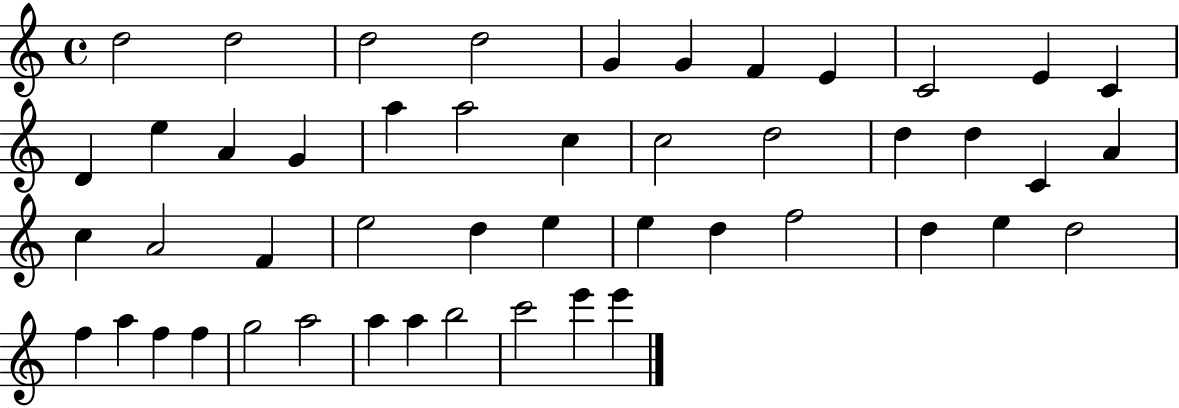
D5/h D5/h D5/h D5/h G4/q G4/q F4/q E4/q C4/h E4/q C4/q D4/q E5/q A4/q G4/q A5/q A5/h C5/q C5/h D5/h D5/q D5/q C4/q A4/q C5/q A4/h F4/q E5/h D5/q E5/q E5/q D5/q F5/h D5/q E5/q D5/h F5/q A5/q F5/q F5/q G5/h A5/h A5/q A5/q B5/h C6/h E6/q E6/q